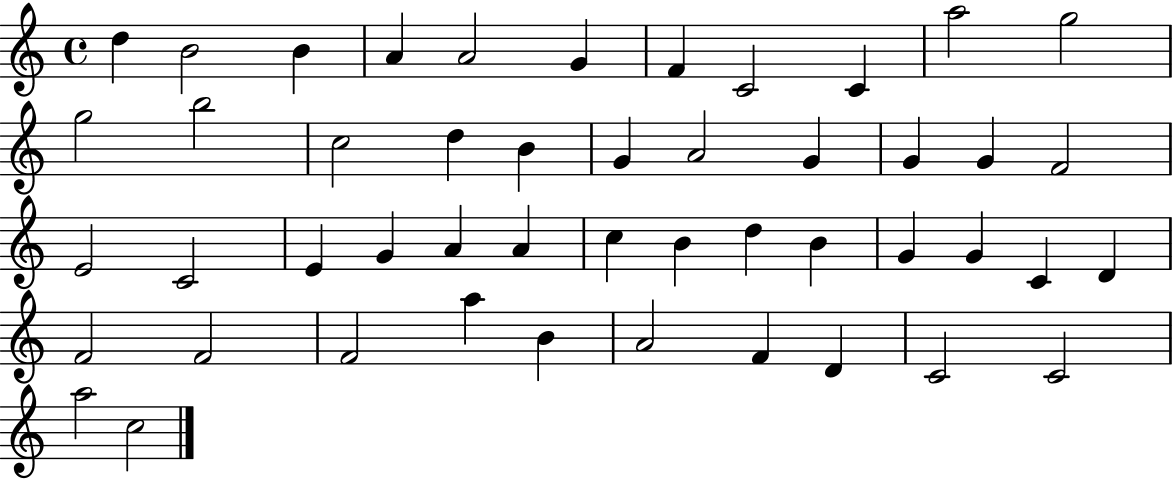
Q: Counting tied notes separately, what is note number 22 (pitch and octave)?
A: F4